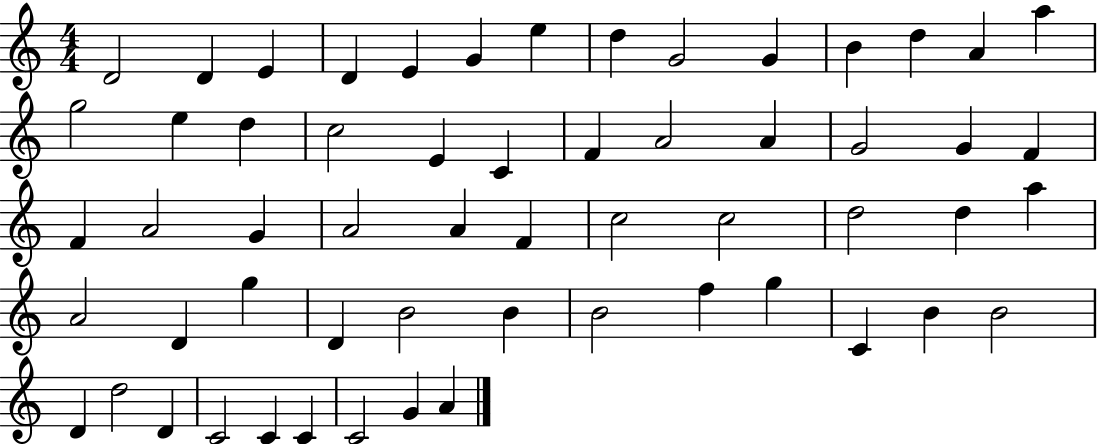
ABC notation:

X:1
T:
M:4/4
L:1/8
K:C
D4 D2 E2 | D2 E2 G2 e2 | d2 G4 G2 | B2 d2 A2 a2 |
g4 e2 d2 | c4 E2 C2 | F2 A4 A2 | G4 G2 F2 |
F2 A4 G2 | A4 A2 F2 | c4 c4 | d4 d2 a2 |
A4 D2 g2 | D2 B4 B2 | B4 f2 g2 | C2 B2 B4 |
D2 d4 D2 | C4 C2 C2 | C4 G2 A2 |]